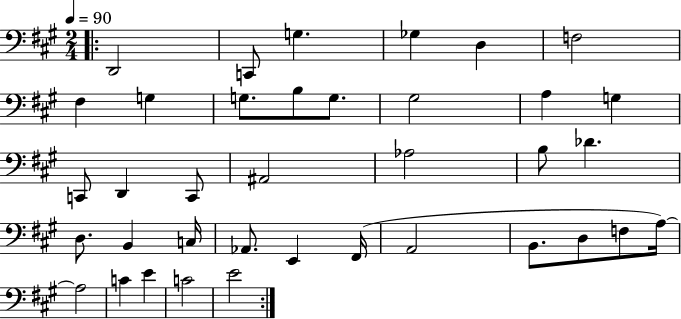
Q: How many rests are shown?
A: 0